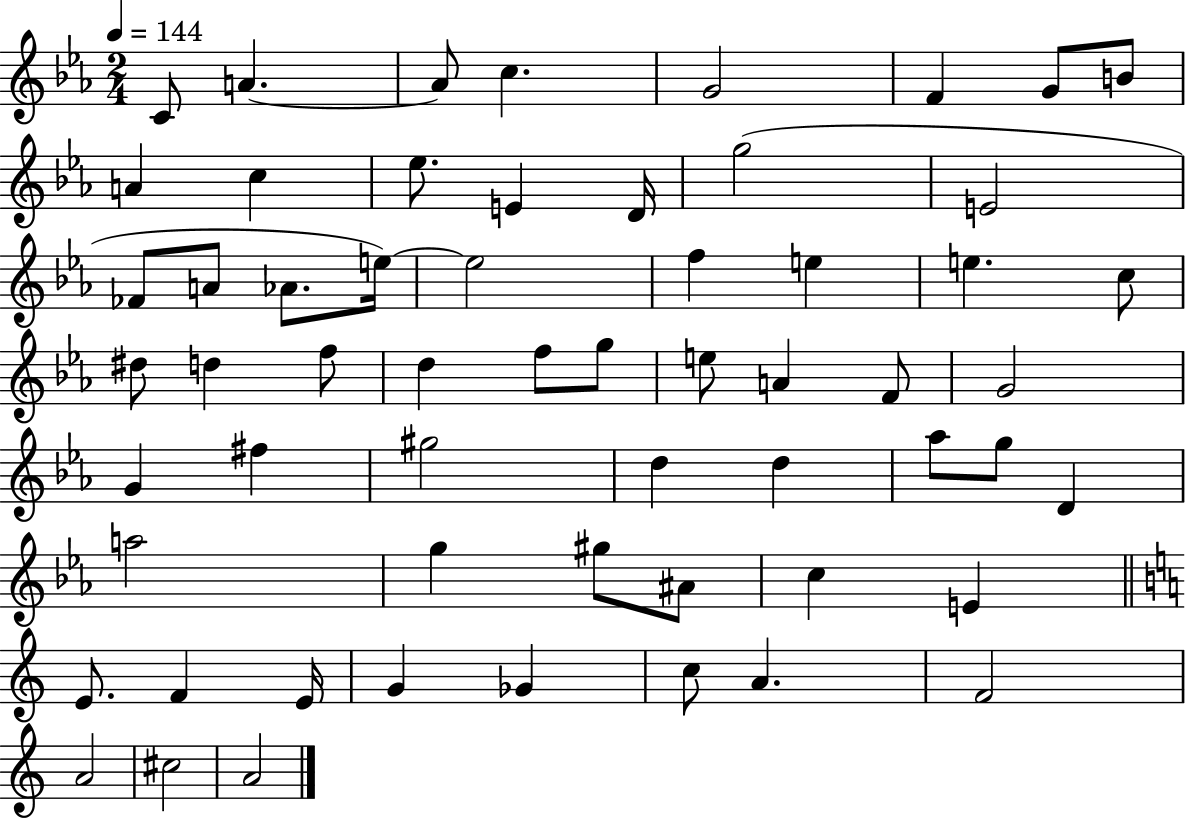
{
  \clef treble
  \numericTimeSignature
  \time 2/4
  \key ees \major
  \tempo 4 = 144
  c'8 a'4.~ | a'8 c''4. | g'2 | f'4 g'8 b'8 | \break a'4 c''4 | ees''8. e'4 d'16 | g''2( | e'2 | \break fes'8 a'8 aes'8. e''16~) | e''2 | f''4 e''4 | e''4. c''8 | \break dis''8 d''4 f''8 | d''4 f''8 g''8 | e''8 a'4 f'8 | g'2 | \break g'4 fis''4 | gis''2 | d''4 d''4 | aes''8 g''8 d'4 | \break a''2 | g''4 gis''8 ais'8 | c''4 e'4 | \bar "||" \break \key a \minor e'8. f'4 e'16 | g'4 ges'4 | c''8 a'4. | f'2 | \break a'2 | cis''2 | a'2 | \bar "|."
}